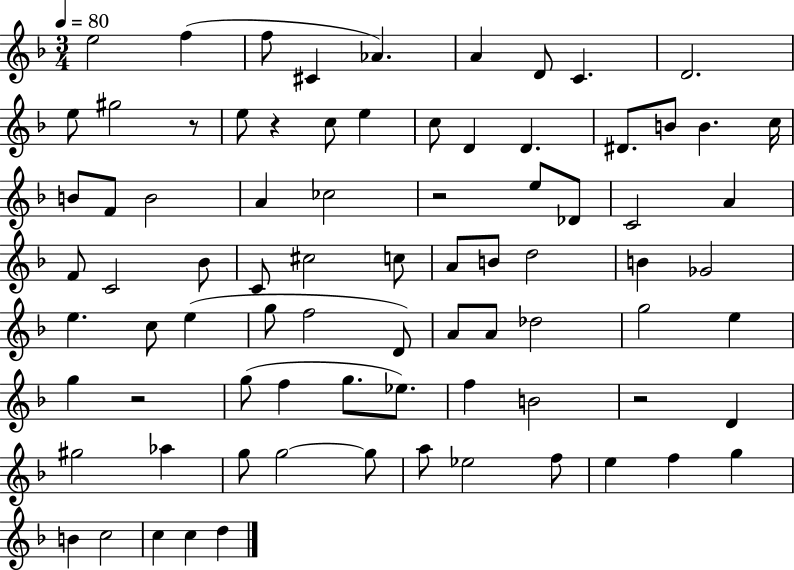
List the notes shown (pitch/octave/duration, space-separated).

E5/h F5/q F5/e C#4/q Ab4/q. A4/q D4/e C4/q. D4/h. E5/e G#5/h R/e E5/e R/q C5/e E5/q C5/e D4/q D4/q. D#4/e. B4/e B4/q. C5/s B4/e F4/e B4/h A4/q Cb5/h R/h E5/e Db4/e C4/h A4/q F4/e C4/h Bb4/e C4/e C#5/h C5/e A4/e B4/e D5/h B4/q Gb4/h E5/q. C5/e E5/q G5/e F5/h D4/e A4/e A4/e Db5/h G5/h E5/q G5/q R/h G5/e F5/q G5/e. Eb5/e. F5/q B4/h R/h D4/q G#5/h Ab5/q G5/e G5/h G5/e A5/e Eb5/h F5/e E5/q F5/q G5/q B4/q C5/h C5/q C5/q D5/q